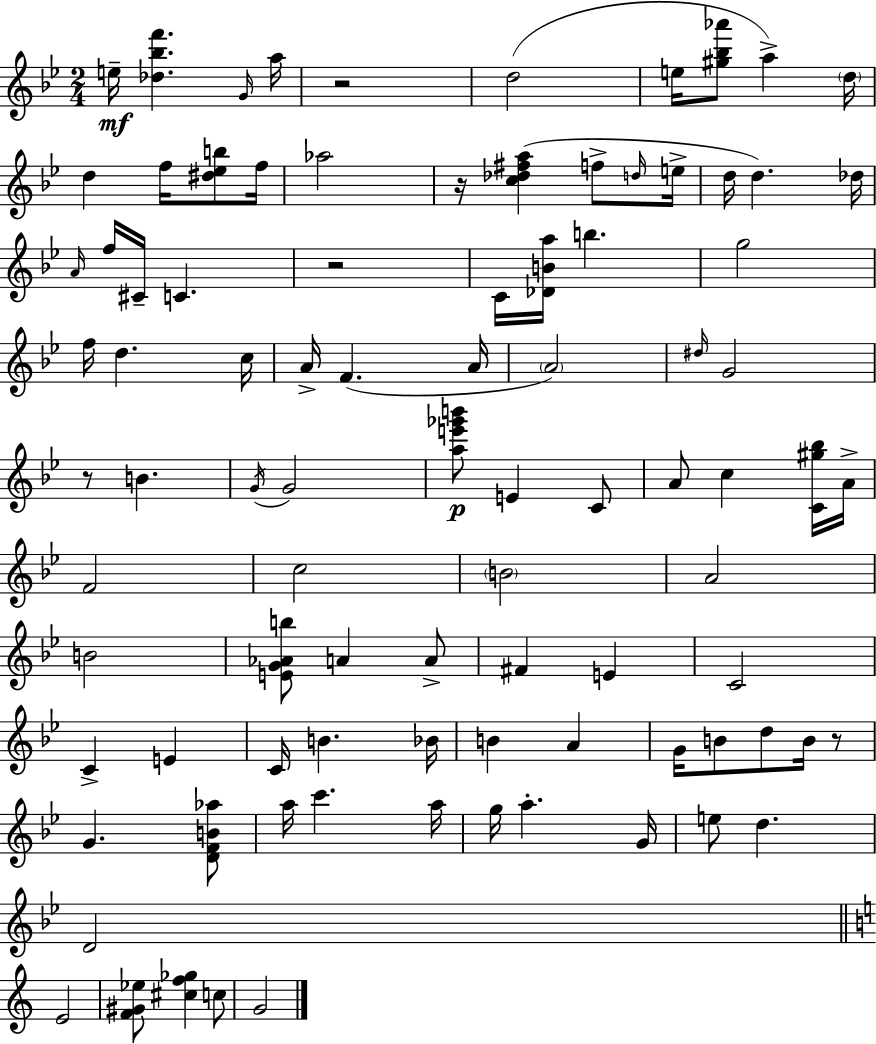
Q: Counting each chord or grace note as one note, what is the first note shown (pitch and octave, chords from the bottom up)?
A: E5